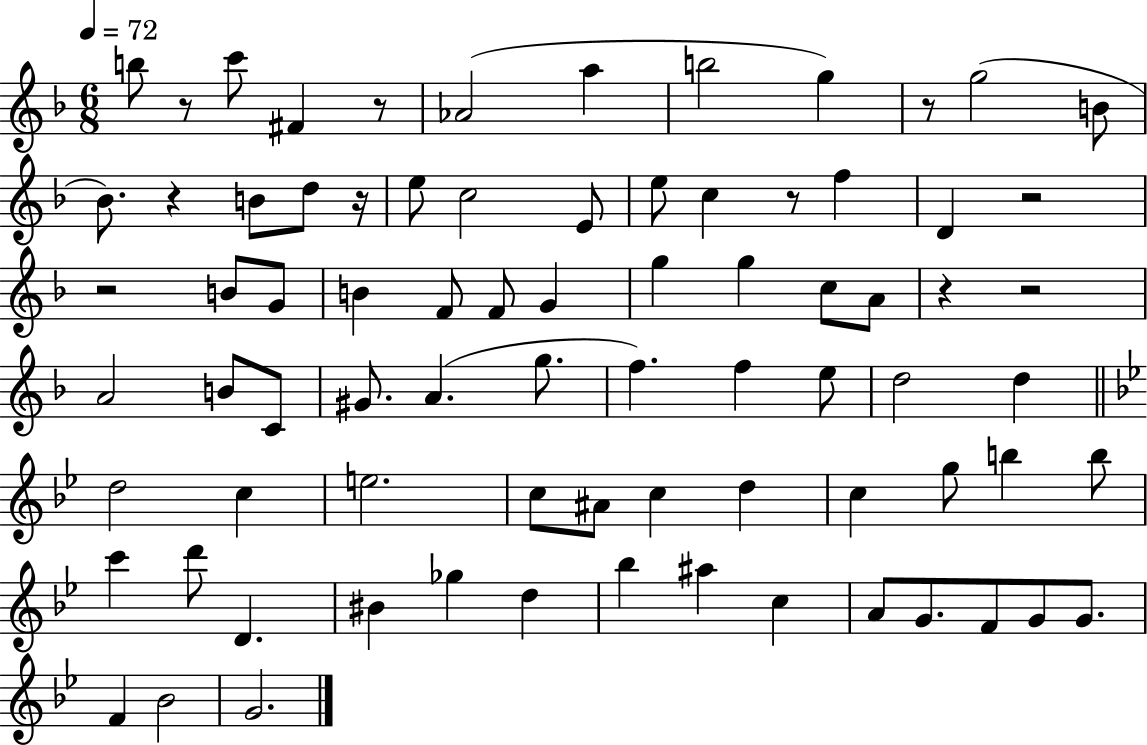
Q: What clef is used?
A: treble